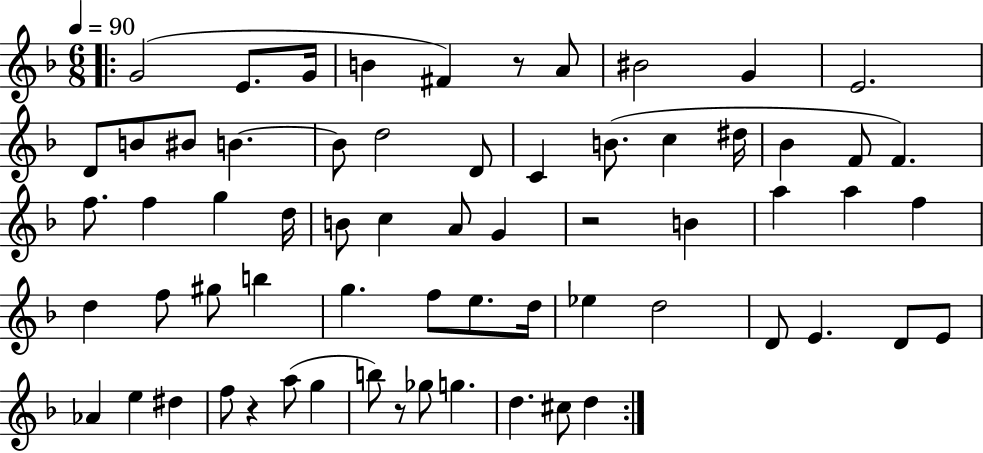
{
  \clef treble
  \numericTimeSignature
  \time 6/8
  \key f \major
  \tempo 4 = 90
  \repeat volta 2 { \bar ".|:" g'2( e'8. g'16 | b'4 fis'4) r8 a'8 | bis'2 g'4 | e'2. | \break d'8 b'8 bis'8 b'4.~ | b'8 d''2 d'8 | c'4 b'8.( c''4 dis''16 | bes'4 f'8 f'4.) | \break f''8. f''4 g''4 d''16 | b'8 c''4 a'8 g'4 | r2 b'4 | a''4 a''4 f''4 | \break d''4 f''8 gis''8 b''4 | g''4. f''8 e''8. d''16 | ees''4 d''2 | d'8 e'4. d'8 e'8 | \break aes'4 e''4 dis''4 | f''8 r4 a''8( g''4 | b''8) r8 ges''8 g''4. | d''4. cis''8 d''4 | \break }
}